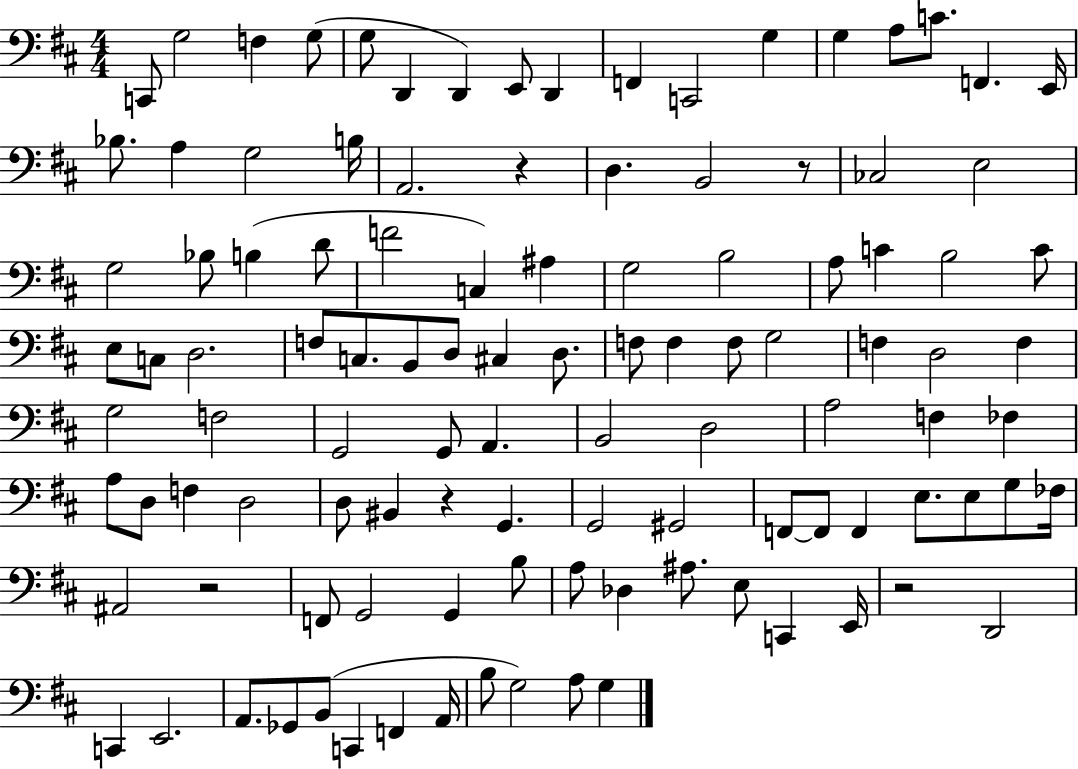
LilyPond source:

{
  \clef bass
  \numericTimeSignature
  \time 4/4
  \key d \major
  c,8 g2 f4 g8( | g8 d,4 d,4) e,8 d,4 | f,4 c,2 g4 | g4 a8 c'8. f,4. e,16 | \break bes8. a4 g2 b16 | a,2. r4 | d4. b,2 r8 | ces2 e2 | \break g2 bes8 b4( d'8 | f'2 c4) ais4 | g2 b2 | a8 c'4 b2 c'8 | \break e8 c8 d2. | f8 c8. b,8 d8 cis4 d8. | f8 f4 f8 g2 | f4 d2 f4 | \break g2 f2 | g,2 g,8 a,4. | b,2 d2 | a2 f4 fes4 | \break a8 d8 f4 d2 | d8 bis,4 r4 g,4. | g,2 gis,2 | f,8~ f,8 f,4 e8. e8 g8 fes16 | \break ais,2 r2 | f,8 g,2 g,4 b8 | a8 des4 ais8. e8 c,4 e,16 | r2 d,2 | \break c,4 e,2. | a,8. ges,8 b,8( c,4 f,4 a,16 | b8 g2) a8 g4 | \bar "|."
}